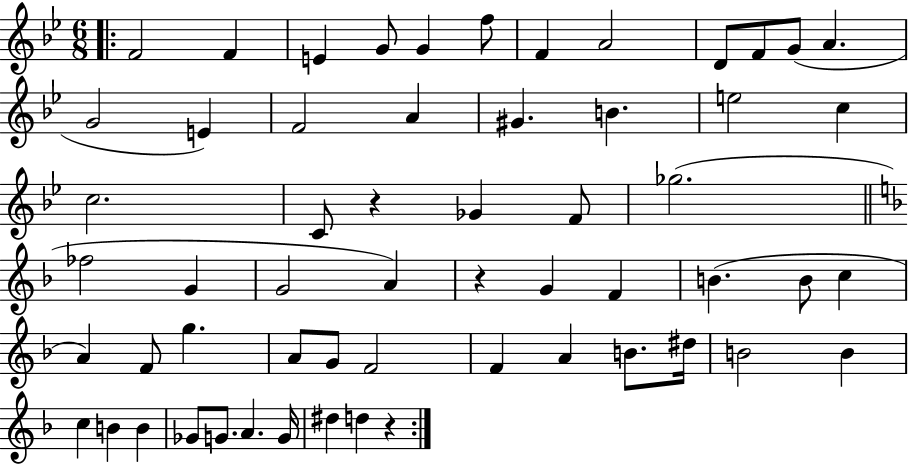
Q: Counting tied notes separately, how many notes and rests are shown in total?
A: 58